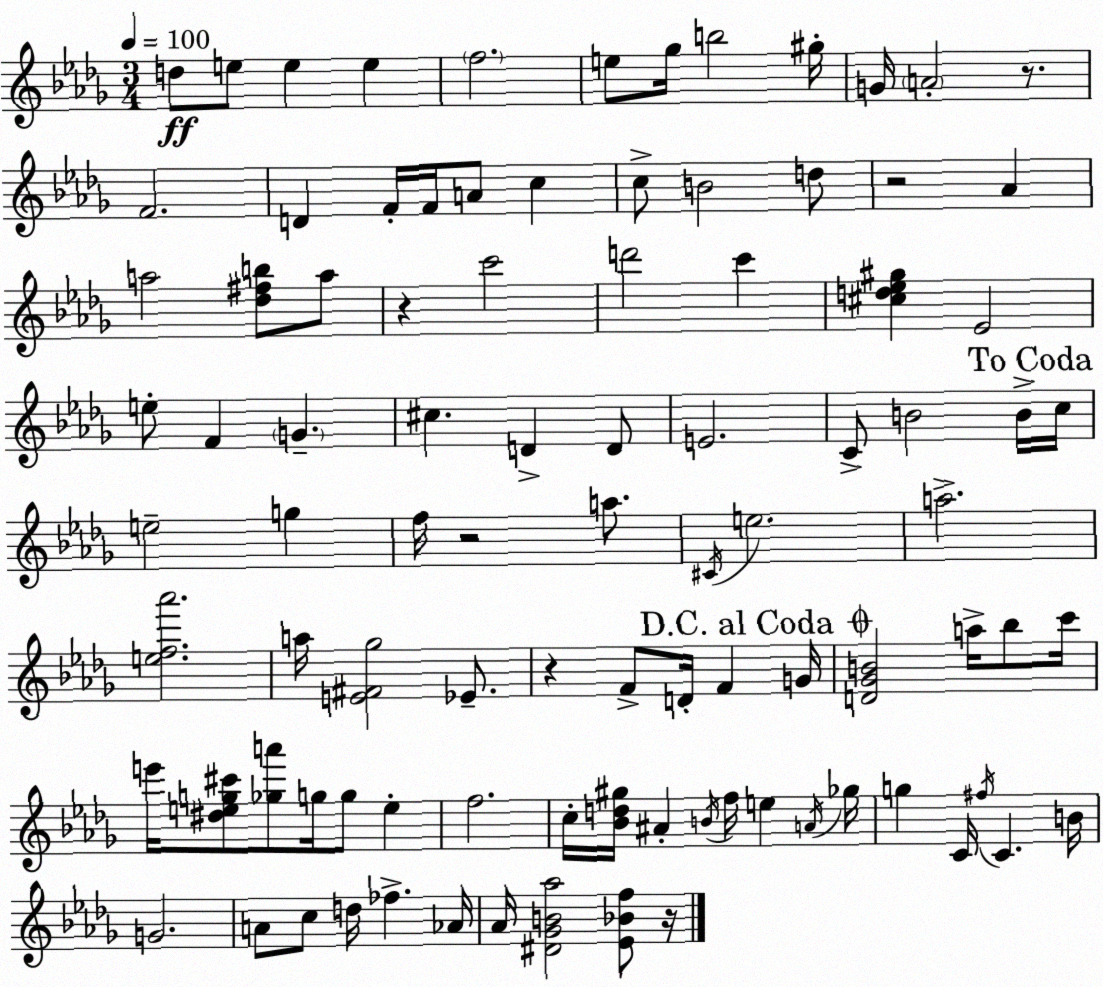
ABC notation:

X:1
T:
M:3/4
L:1/8
Q:1/4=100
K:Bbm
!ff!=d =e =e2 =e2 | f6 | =e g/2 =b4 .^g/2 | =G/2 .=A4 z3/2 |
F6 | =D2 .F/2 F/2 =A c2 | !accent!c =B4 =d | z4 A2 |
=a4 [d^f=b] =a | z2 c'4 | =d'4 c'2 | [^c=de^g]2 E4 |
.=e F2 !tenuto!=G3 | ^c3 !accent!=D2 =D | =E6 | !accent!C =B4 !accent!=B/2 c/2 "^To Coda"|
!tenuto!=e4 =g2 | f/2 z4 =a3/2 | {/^C/2} =e6 | !accent!=a6 |
[=efa']6 | =a/2 [=E^Fg]4 !tenuto!_E3/2 | z2 !accent!F .=D/2 F2 =G/2 "^D.C. al Coda"| !coda![=DG=B]4 !accent!=a/2 _b c'/2 |
=e'/2 [^d=e=g^c'] [_g=a'] =g/2 =g .=e2 | f6 | .c/2 [B=d^g]/2 .^A2 {/=B/2} f/2 =e2 {/=A/2} _g/2 | =g2 C/2 {/^f/2} C3 =B/2 |
=G6 | =A c =d/2 !accent!_f3 _A/2 | A/2 [^DG=Ba]4 [E_Bf] z/2 |]